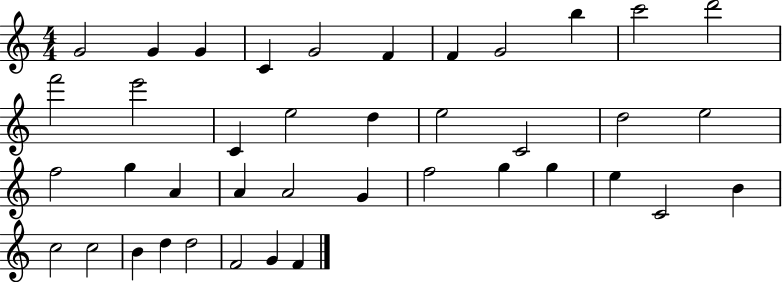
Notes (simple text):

G4/h G4/q G4/q C4/q G4/h F4/q F4/q G4/h B5/q C6/h D6/h F6/h E6/h C4/q E5/h D5/q E5/h C4/h D5/h E5/h F5/h G5/q A4/q A4/q A4/h G4/q F5/h G5/q G5/q E5/q C4/h B4/q C5/h C5/h B4/q D5/q D5/h F4/h G4/q F4/q